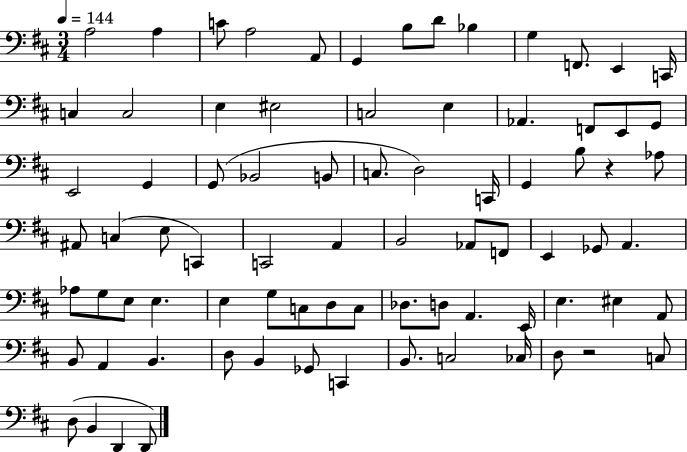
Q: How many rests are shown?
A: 2